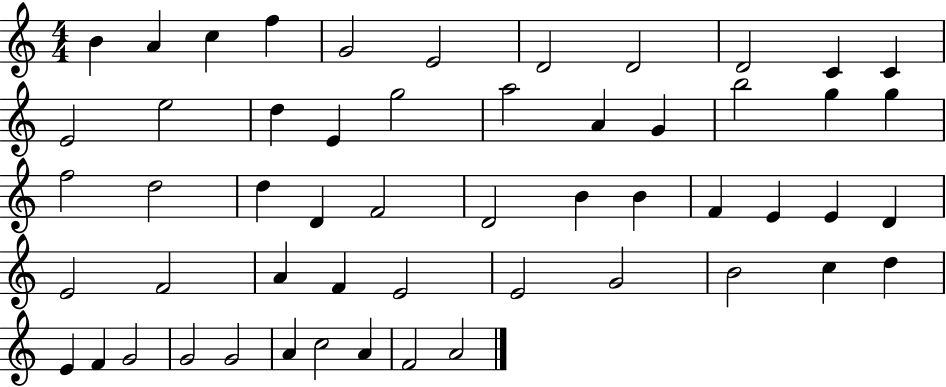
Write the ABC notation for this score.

X:1
T:
M:4/4
L:1/8
K:C
B2 A2 c2 f2 | G4 E4 | D4 D4 | D4 C2 C2 |
E4 e4 | d2 E2 g4 | a4 A2 G2 | b4 g2 g2 |
f4 d4 | d2 D2 F4 | D4 B2 B2 | F2 E2 E2 D2 |
E4 F4 | A2 F2 E4 | E4 G4 | B4 c2 d2 |
E2 F2 G4 | G4 G4 | A2 c4 A2 | F4 A4 |]